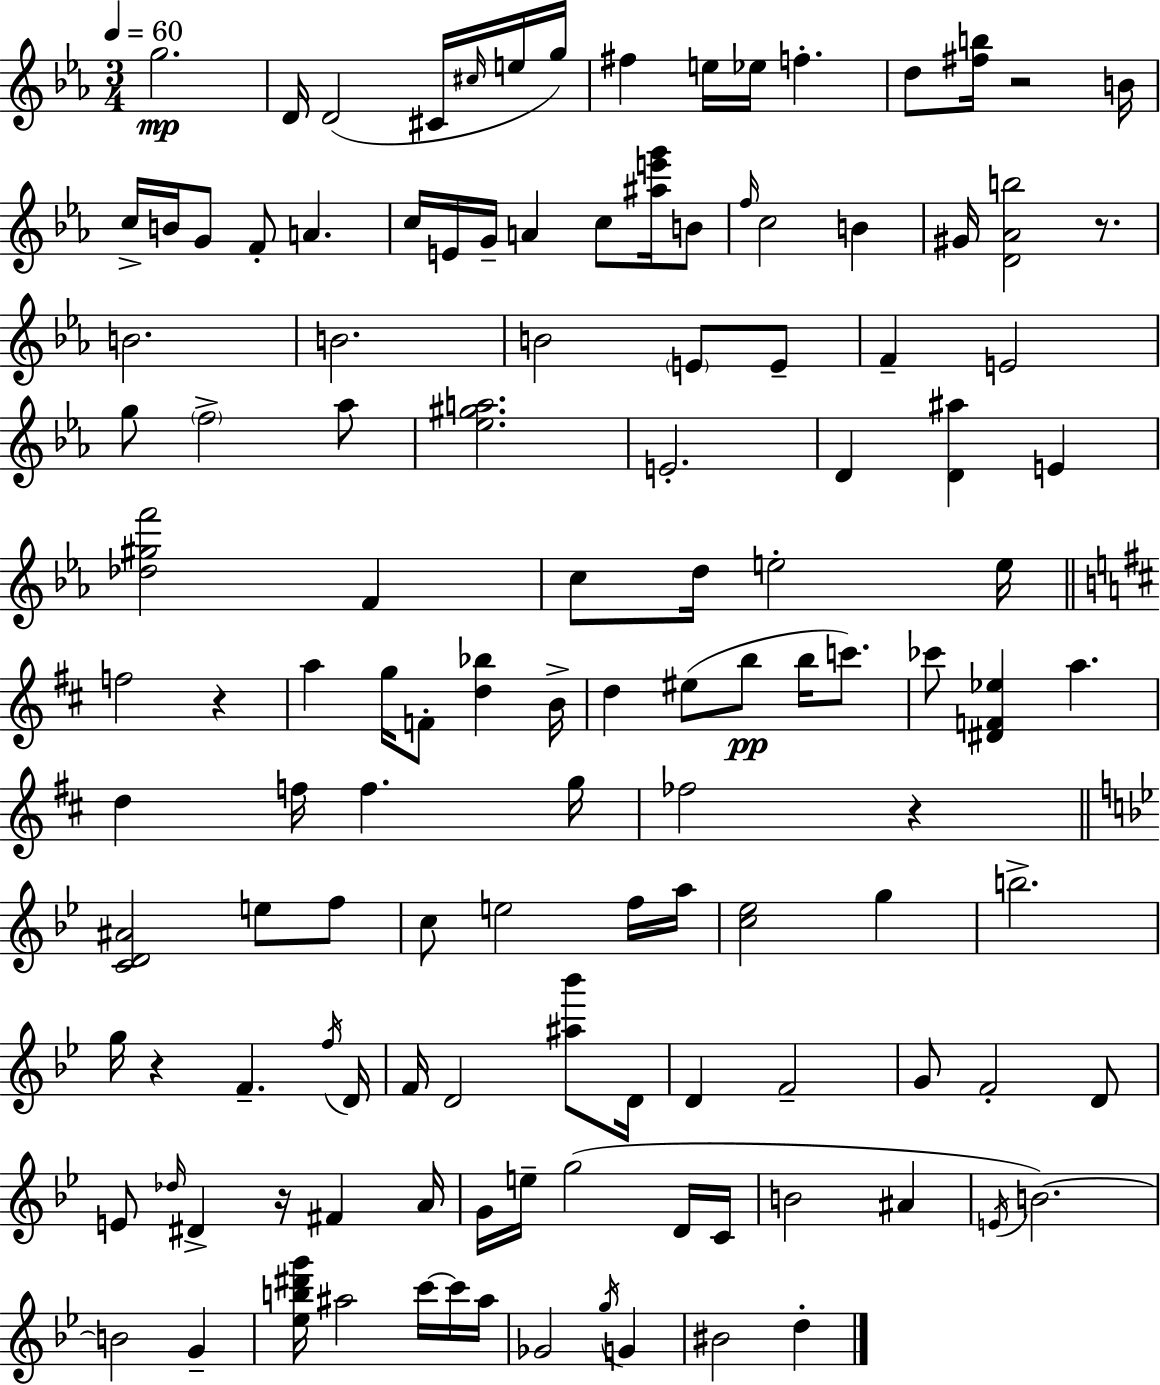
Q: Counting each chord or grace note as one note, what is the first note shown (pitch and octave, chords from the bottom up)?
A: G5